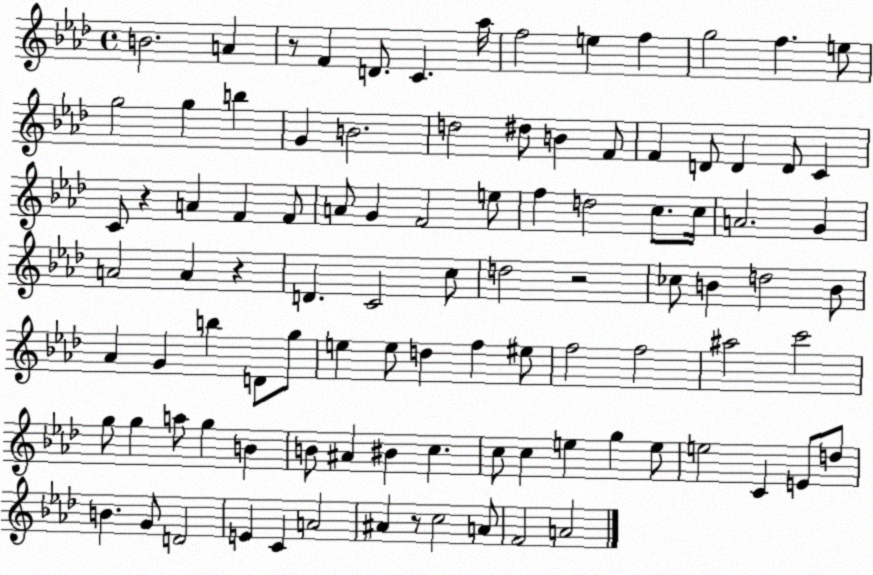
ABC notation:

X:1
T:
M:C
L:1/8
K:Ab
=B6 =A2 | z F2 =D3/2 C3 a/2 | f4 =e2 f2 | g4 f3 =e |
g4 g2 =b2 | G2 =B6 | =d4 ^d =B2 F | F2 =D =D2 =D C2 |
C z2 =A2 F2 F | =A G2 F4 =e | f2 =d4 c3/2 c/2 | =A6 G2 |
=A4 =A2 z2 | =D3 C4 c | =d4 z4 | _c =B2 =d4 =B |
A2 G2 =b2 =D g | =e2 =e =d2 f2 ^e | f4 f4 | ^a4 c'4 |
g g2 =a g2 =B2 | =B ^A2 ^B2 c3 | c c2 =e2 g2 =e | =e4 C2 =E =d |
=B3 G =D4 | =E2 C2 =A4 | ^A2 z c4 =A | F4 =A4 |]